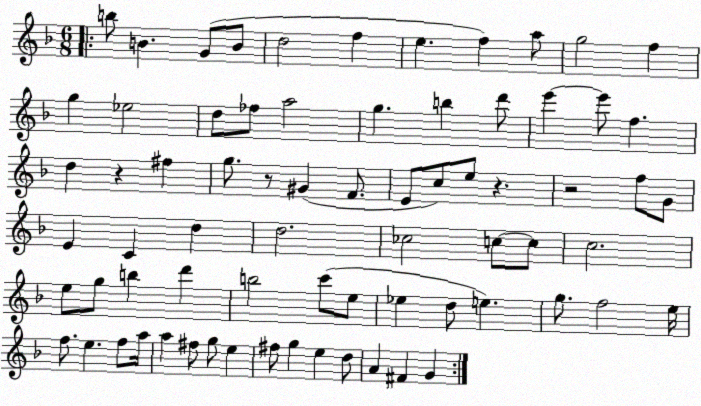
X:1
T:
M:6/8
L:1/8
K:F
|: =b =B3 (G =B | d4 f2 | e3 f2) a | g4 f2 |
g2 _e4 | d _f a4 | g3 =b2 d' | e'2- e' f3 |
d2 z2 ^f2 | g3/2 z (^G2 F3/2 | E c) e z3 | z4 f G |
E2 C2 d2 | d6 | _c4 =c- =c | c6 |
e g =b2 d'2 | =b4 (c' e | _e2 d =e3) | g3/2 f4 e/2 |
f3/2 e3 f a/2 | a2 ^f g e2 | ^f g2 e2 d | A2 ^F2 G2 :|